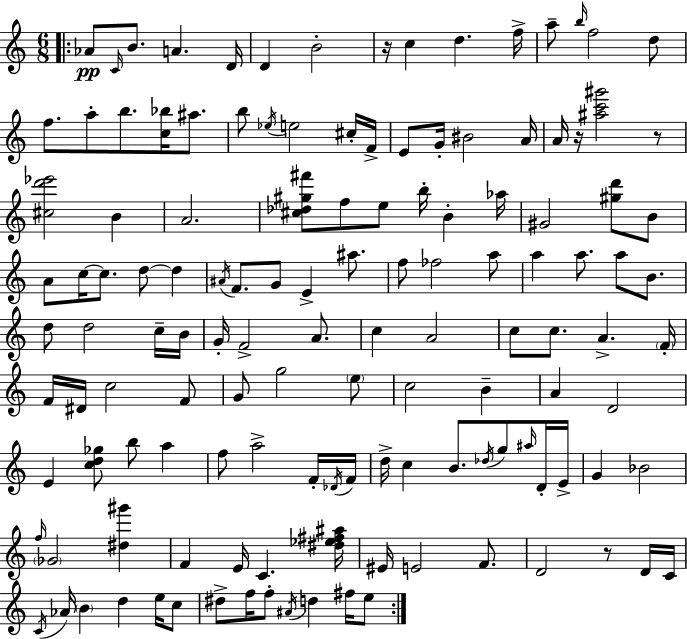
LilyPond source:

{
  \clef treble
  \numericTimeSignature
  \time 6/8
  \key c \major
  \repeat volta 2 { \bar ".|:" aes'8\pp \grace { c'16 } b'8. a'4. d'16 | d'4 b'2-. | r16 c''4 d''4. f''16-> | a''8-- \grace { b''16 } f''2 d''8 | \break f''8. a''8-. b''8. <c'' bes''>16 ais''8. | b''8 \acciaccatura { ees''16 } e''2 cis''16-. f'16-> | e'8 g'16-. bis'2 a'16 | a'16 r16 <ais'' c''' gis'''>2 r8 | \break <cis'' d''' ees'''>2 b'4 | a'2. | <cis'' des'' gis'' fis'''>8 f''8 e''8 b''16-. b'4-. aes''16 | gis'2 <gis'' d'''>8 b'8 | \break a'8 c''16~ c''8. d''8~ d''4 | \acciaccatura { ais'16 } f'8. g'8 e'4-> ais''8. | f''8 fes''2 a''8 | a''4 a''8. a''8 b'8. | \break d''8 d''2 c''16-- b'16 | g'16-. f'2-> a'8. | c''4 a'2 | c''8 c''8. a'4.-> \parenthesize f'16-. | \break f'16 dis'16 c''2 f'8 | g'8 g''2 \parenthesize e''8 | c''2 b'4-- | a'4 d'2 | \break e'4 <c'' d'' ges''>8 b''8 a''4 | f''8 a''2-> f'16-. \acciaccatura { des'16 } f'16 | d''16-> c''4 b'8. \acciaccatura { des''16 } g''8 \grace { ais''16 } d'16-. e'16-> | g'4 bes'2 | \break \grace { f''16 } \parenthesize ges'2 <dis'' gis'''>4 | f'4 e'16 c'4. <dis'' ees'' fis'' ais''>16 | eis'16 e'2 f'8. | d'2 r8 d'16 c'16 | \break \acciaccatura { c'16 } aes'16 \parenthesize b'4 d''4 e''16 c''8 | dis''8-> f''16 f''8-. \acciaccatura { ais'16 } d''4 fis''16 e''8 | }
}